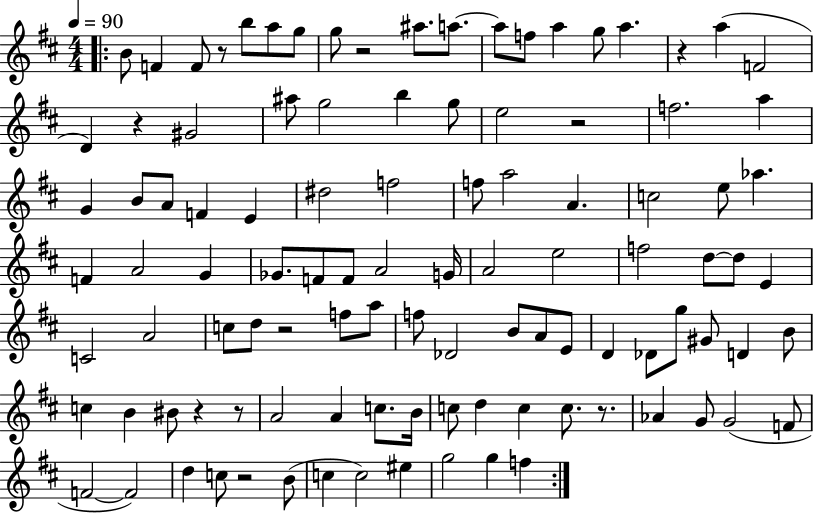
{
  \clef treble
  \numericTimeSignature
  \time 4/4
  \key d \major
  \tempo 4 = 90
  \repeat volta 2 { \bar ".|:" b'8 f'4 f'8 r8 b''8 a''8 g''8 | g''8 r2 ais''8. a''8.~ | a''8 f''8 a''4 g''8 a''4. | r4 a''4( f'2 | \break d'4) r4 gis'2 | ais''8 g''2 b''4 g''8 | e''2 r2 | f''2. a''4 | \break g'4 b'8 a'8 f'4 e'4 | dis''2 f''2 | f''8 a''2 a'4. | c''2 e''8 aes''4. | \break f'4 a'2 g'4 | ges'8. f'8 f'8 a'2 g'16 | a'2 e''2 | f''2 d''8~ d''8 e'4 | \break c'2 a'2 | c''8 d''8 r2 f''8 a''8 | f''8 des'2 b'8 a'8 e'8 | d'4 des'8 g''8 gis'8 d'4 b'8 | \break c''4 b'4 bis'8 r4 r8 | a'2 a'4 c''8. b'16 | c''8 d''4 c''4 c''8. r8. | aes'4 g'8 g'2( f'8 | \break f'2~ f'2) | d''4 c''8 r2 b'8( | c''4 c''2) eis''4 | g''2 g''4 f''4 | \break }
}